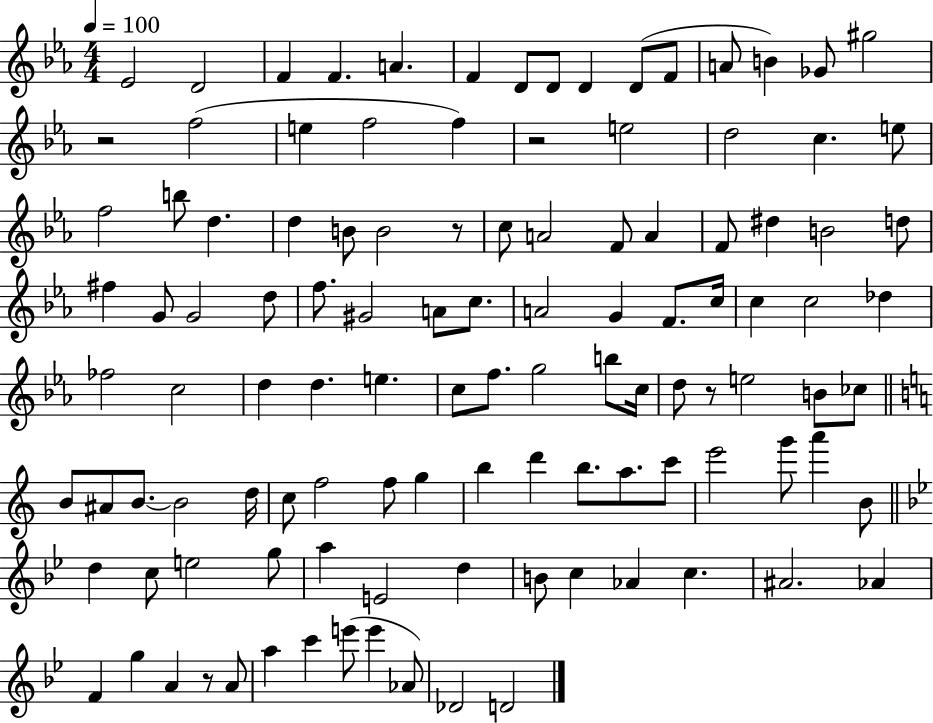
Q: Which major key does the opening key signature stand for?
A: Eb major